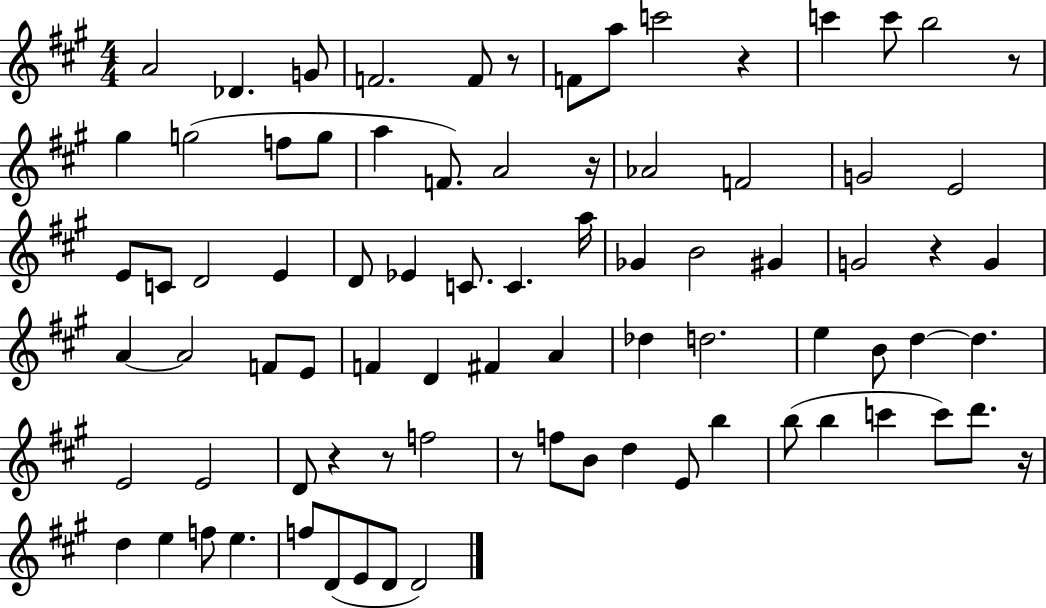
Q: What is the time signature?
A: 4/4